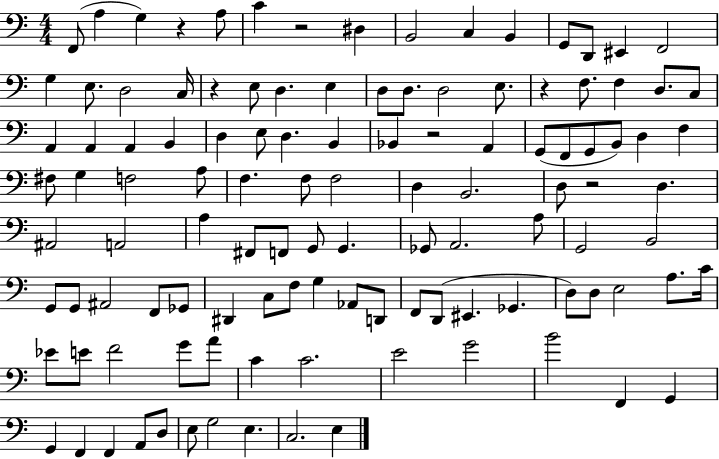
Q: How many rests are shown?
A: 6